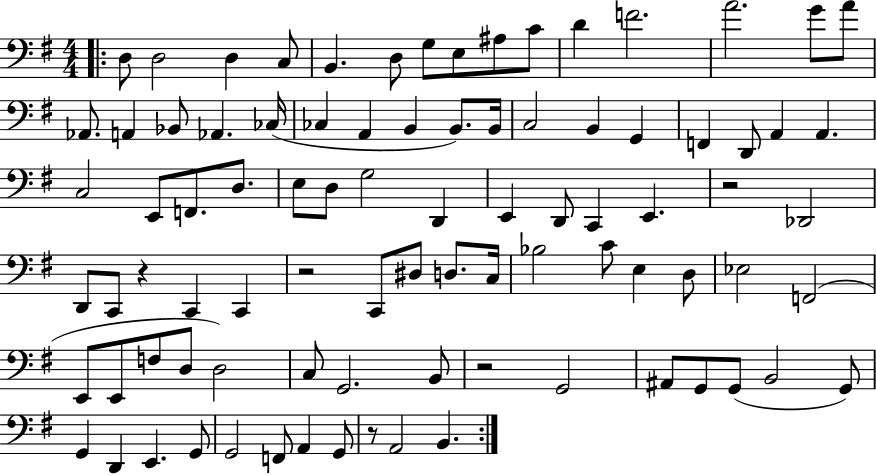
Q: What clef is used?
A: bass